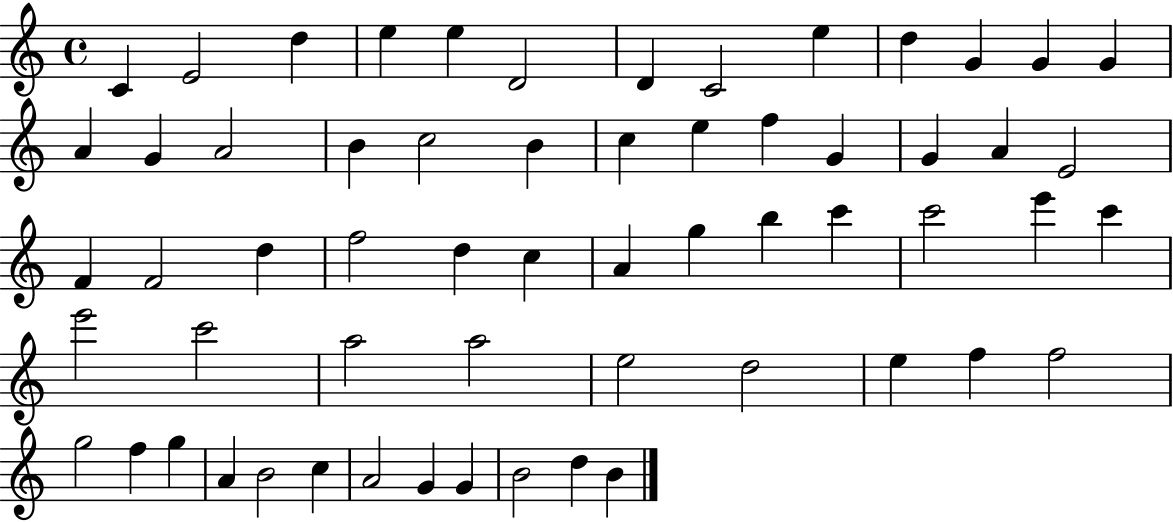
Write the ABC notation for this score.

X:1
T:
M:C
L:1/8
K:C
C2 E4 d2 | e2 e2 D4 | D2 C4 e2 | d2 G2 G2 G2 |
A2 G2 A4 | B2 c4 B2 | c2 e2 f2 G2 | G2 A2 E4 |
F2 F4 d2 | f4 d2 c2 | A2 g2 b2 c'2 | c'4 e'2 c'2 |
e'4 c'4 | a4 a4 | e4 d4 | e2 f2 f4 |
g4 f2 g2 | A2 B4 c2 | A4 G2 G2 | B4 d2 B2 |]